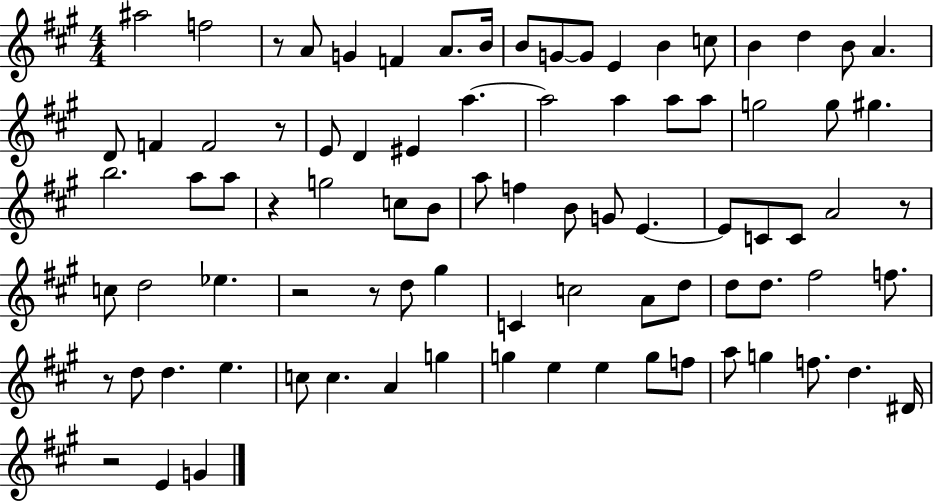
{
  \clef treble
  \numericTimeSignature
  \time 4/4
  \key a \major
  ais''2 f''2 | r8 a'8 g'4 f'4 a'8. b'16 | b'8 g'8~ g'8 e'4 b'4 c''8 | b'4 d''4 b'8 a'4. | \break d'8 f'4 f'2 r8 | e'8 d'4 eis'4 a''4.~ | a''2 a''4 a''8 a''8 | g''2 g''8 gis''4. | \break b''2. a''8 a''8 | r4 g''2 c''8 b'8 | a''8 f''4 b'8 g'8 e'4.~ | e'8 c'8 c'8 a'2 r8 | \break c''8 d''2 ees''4. | r2 r8 d''8 gis''4 | c'4 c''2 a'8 d''8 | d''8 d''8. fis''2 f''8. | \break r8 d''8 d''4. e''4. | c''8 c''4. a'4 g''4 | g''4 e''4 e''4 g''8 f''8 | a''8 g''4 f''8. d''4. dis'16 | \break r2 e'4 g'4 | \bar "|."
}